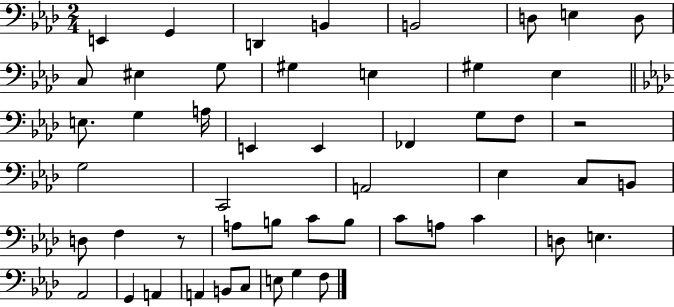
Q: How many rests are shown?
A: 2